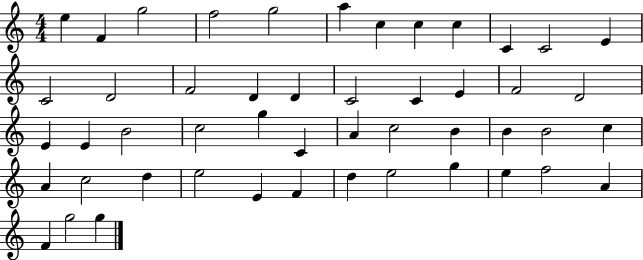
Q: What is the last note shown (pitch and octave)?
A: G5